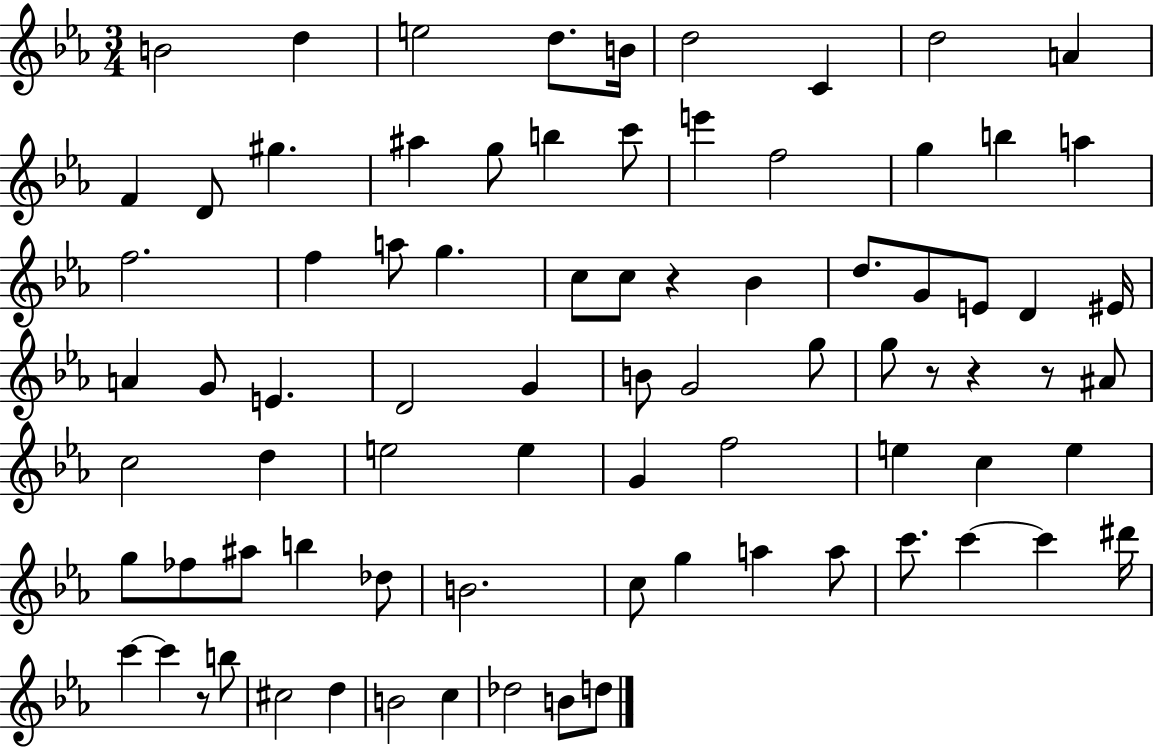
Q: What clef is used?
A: treble